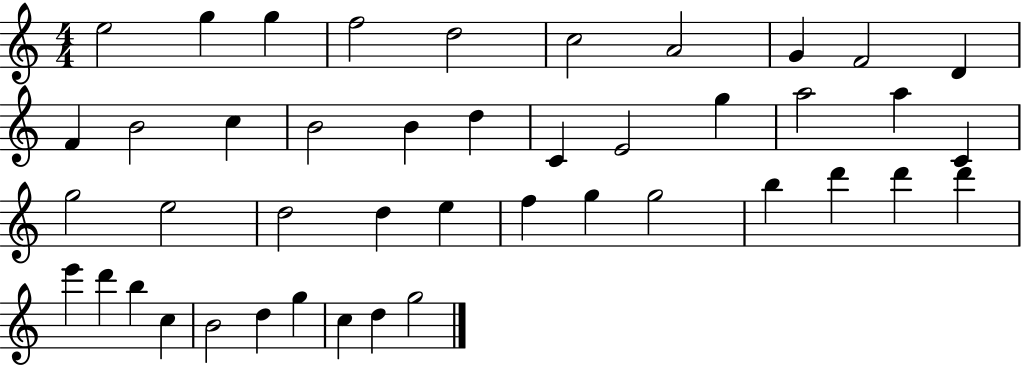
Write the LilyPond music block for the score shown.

{
  \clef treble
  \numericTimeSignature
  \time 4/4
  \key c \major
  e''2 g''4 g''4 | f''2 d''2 | c''2 a'2 | g'4 f'2 d'4 | \break f'4 b'2 c''4 | b'2 b'4 d''4 | c'4 e'2 g''4 | a''2 a''4 c'4 | \break g''2 e''2 | d''2 d''4 e''4 | f''4 g''4 g''2 | b''4 d'''4 d'''4 d'''4 | \break e'''4 d'''4 b''4 c''4 | b'2 d''4 g''4 | c''4 d''4 g''2 | \bar "|."
}